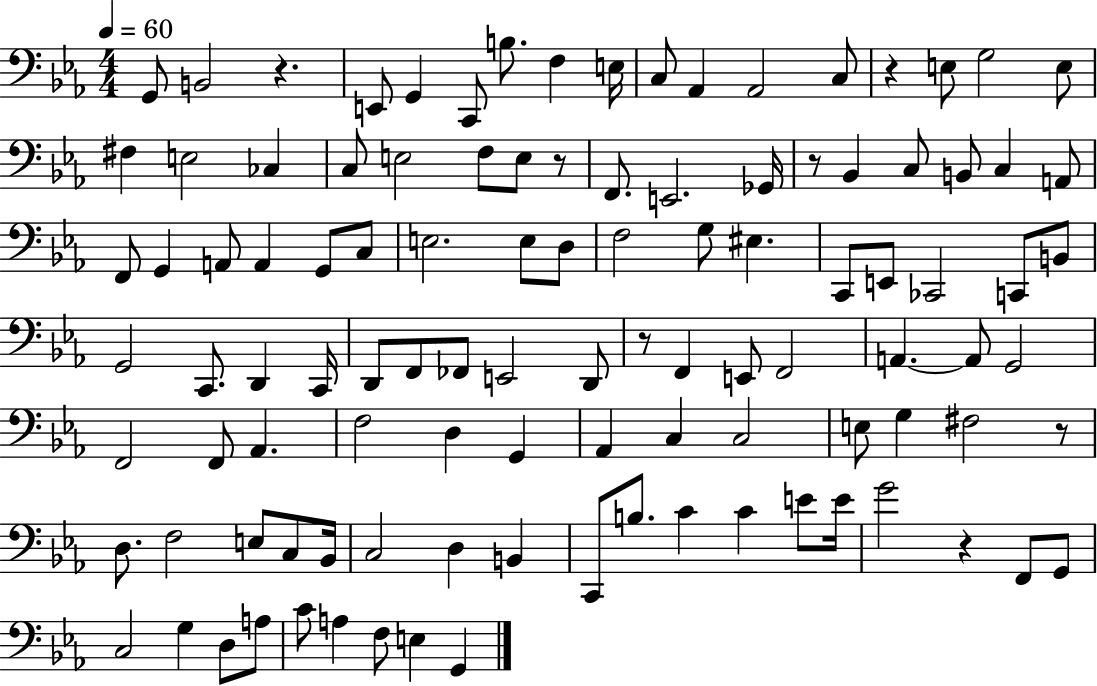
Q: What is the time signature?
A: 4/4